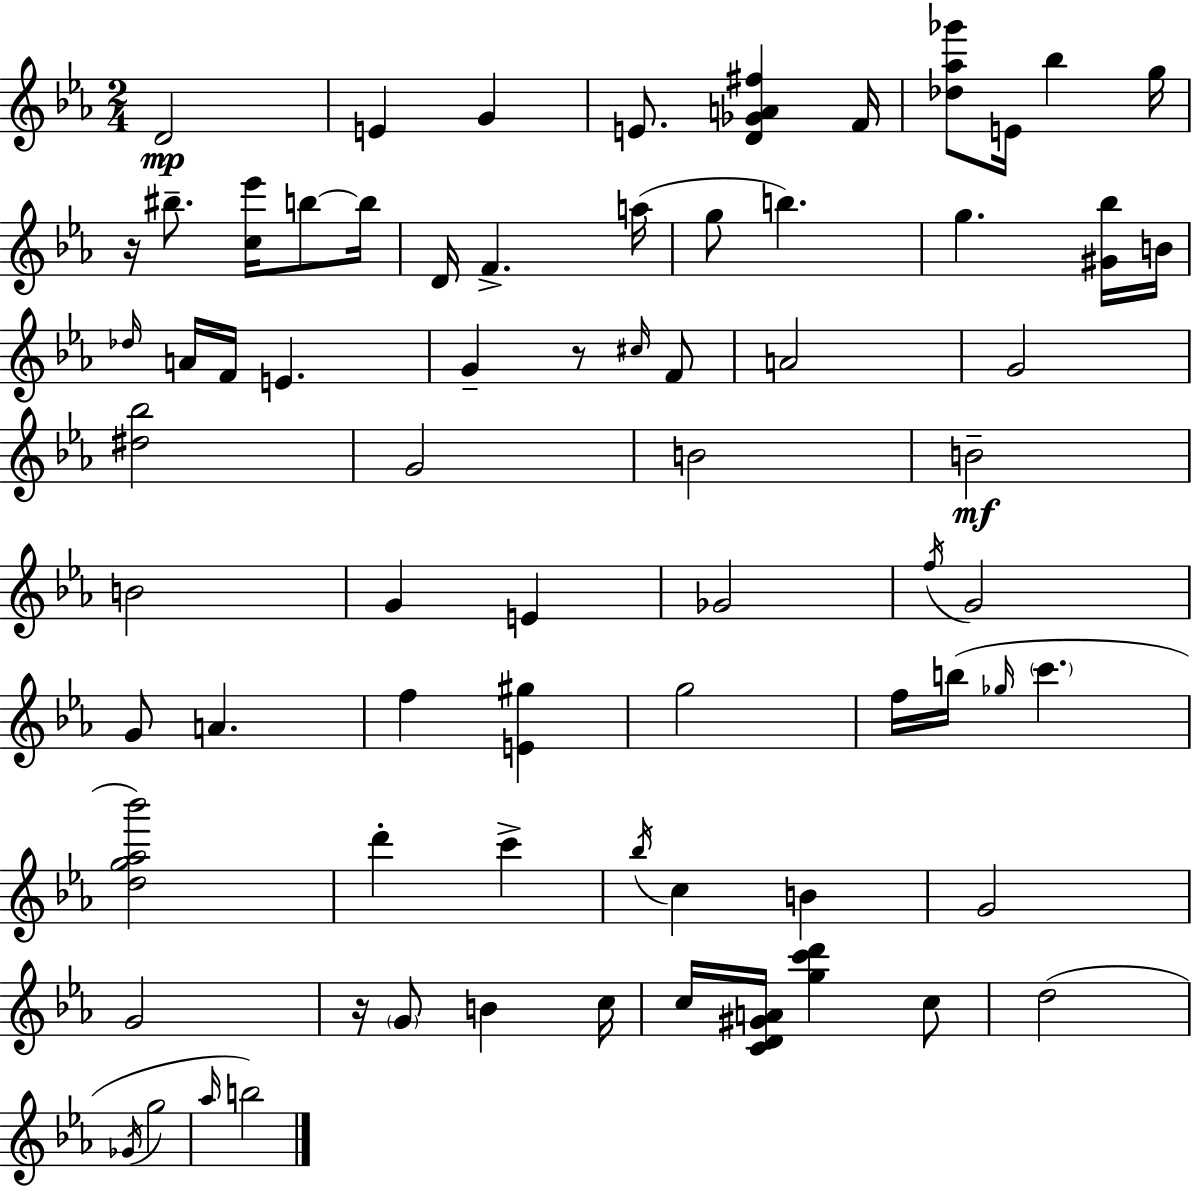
D4/h E4/q G4/q E4/e. [D4,Gb4,A4,F#5]/q F4/s [Db5,Ab5,Gb6]/e E4/s Bb5/q G5/s R/s B#5/e. [C5,Eb6]/s B5/e B5/s D4/s F4/q. A5/s G5/e B5/q. G5/q. [G#4,Bb5]/s B4/s {Db5/s} A4/s F4/s E4/q. G4/q R/e {C#5/s} F4/e A4/h G4/h [D#5,Bb5]/h G4/h B4/h B4/h B4/h G4/q E4/q Gb4/h {F5/s} G4/h G4/e A4/q. F5/q [E4,G#5]/q G5/h F5/s B5/s {Gb5/s} C6/q. [D5,G5,Ab5,Bb6]/h D6/q C6/q {Bb5/s} C5/q B4/q G4/h G4/h R/s G4/e B4/q C5/s C5/s [C4,D4,G#4,A4]/s [G5,C6,D6]/q C5/e D5/h {Gb4/s} G5/h {Ab5/s} B5/h